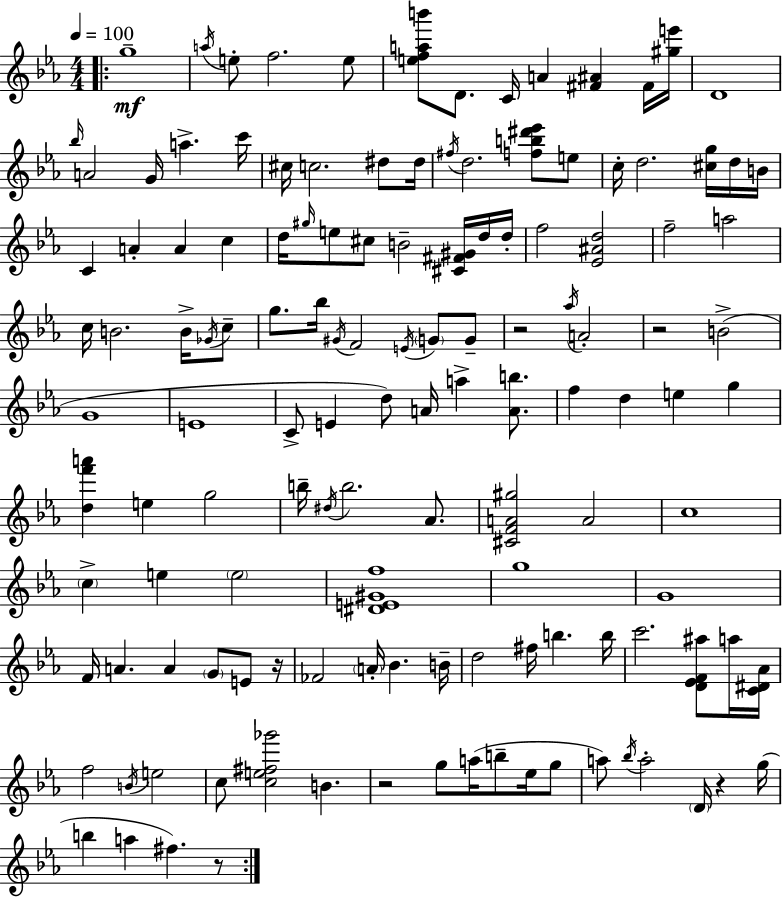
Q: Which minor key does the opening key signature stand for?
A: C minor